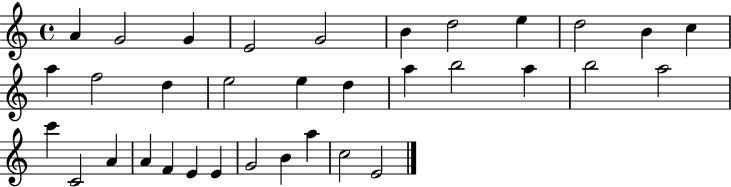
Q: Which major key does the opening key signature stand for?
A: C major